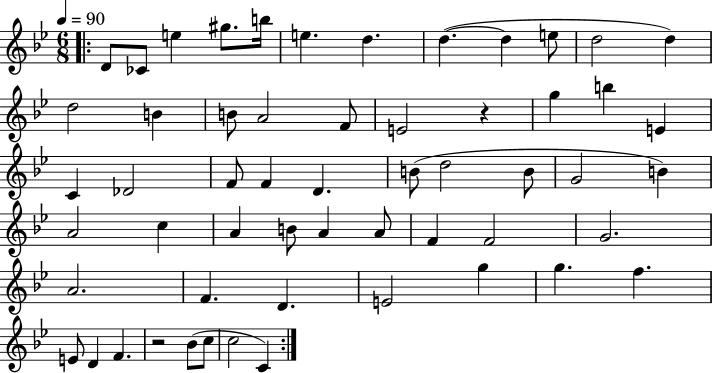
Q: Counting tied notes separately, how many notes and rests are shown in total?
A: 56